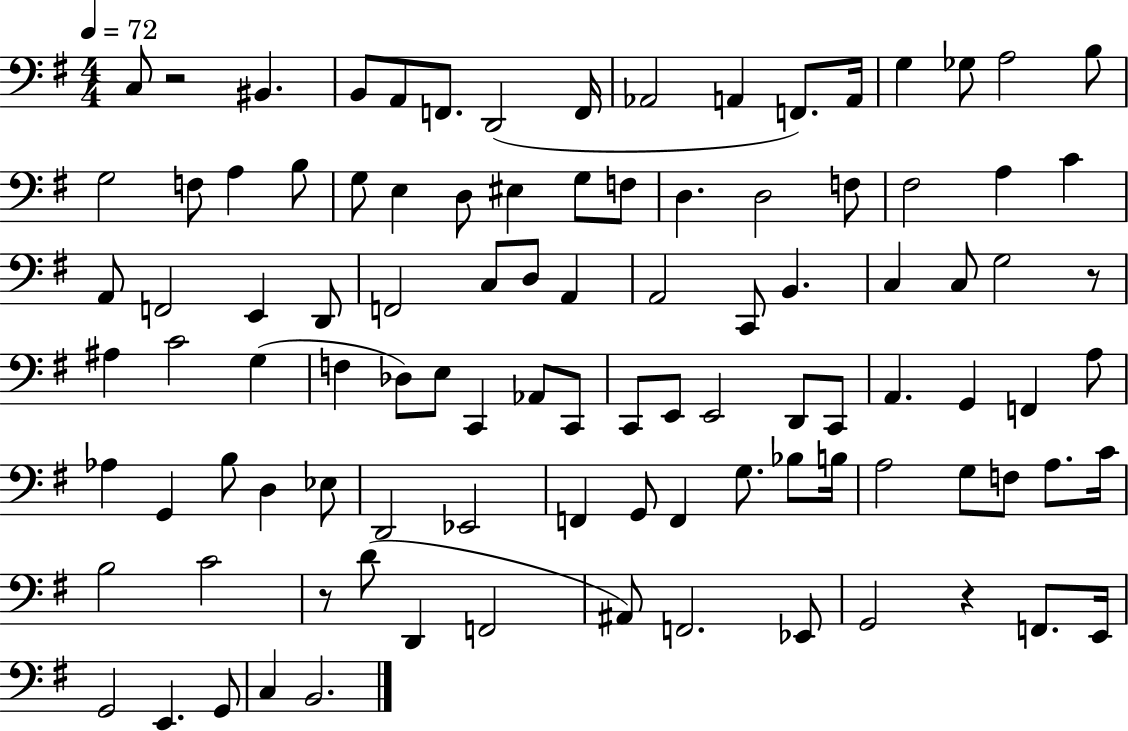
{
  \clef bass
  \numericTimeSignature
  \time 4/4
  \key g \major
  \tempo 4 = 72
  c8 r2 bis,4. | b,8 a,8 f,8. d,2( f,16 | aes,2 a,4 f,8.) a,16 | g4 ges8 a2 b8 | \break g2 f8 a4 b8 | g8 e4 d8 eis4 g8 f8 | d4. d2 f8 | fis2 a4 c'4 | \break a,8 f,2 e,4 d,8 | f,2 c8 d8 a,4 | a,2 c,8 b,4. | c4 c8 g2 r8 | \break ais4 c'2 g4( | f4 des8) e8 c,4 aes,8 c,8 | c,8 e,8 e,2 d,8 c,8 | a,4. g,4 f,4 a8 | \break aes4 g,4 b8 d4 ees8 | d,2 ees,2 | f,4 g,8 f,4 g8. bes8 b16 | a2 g8 f8 a8. c'16 | \break b2 c'2 | r8 d'8( d,4 f,2 | ais,8) f,2. ees,8 | g,2 r4 f,8. e,16 | \break g,2 e,4. g,8 | c4 b,2. | \bar "|."
}